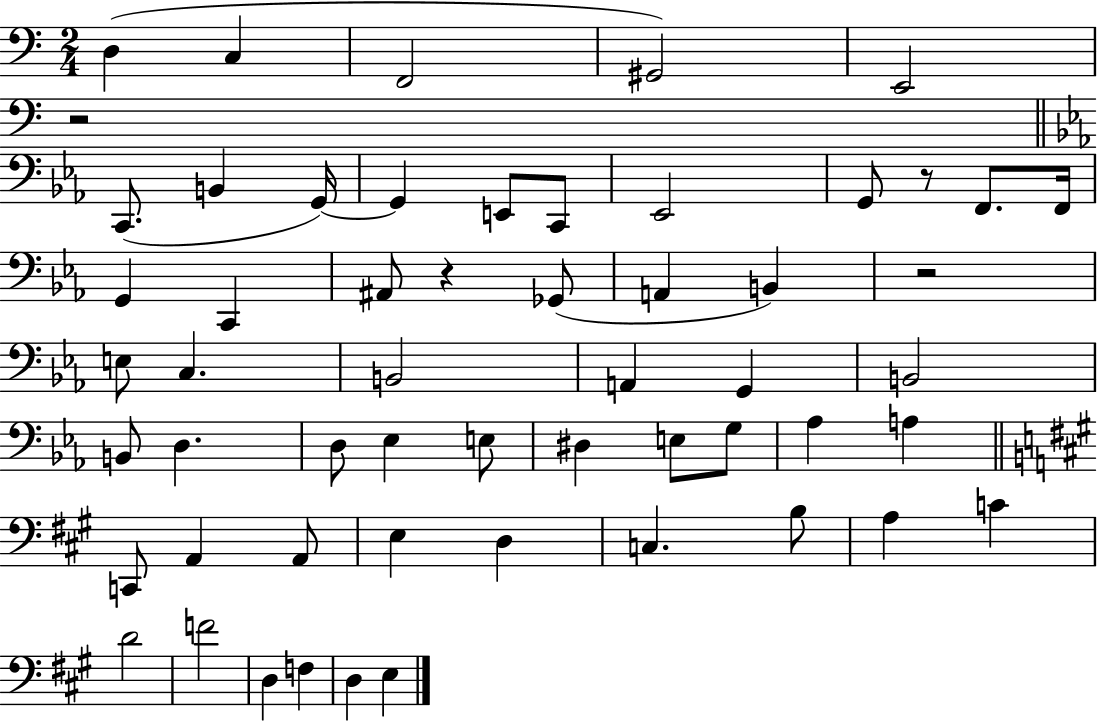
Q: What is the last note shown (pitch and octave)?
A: E3